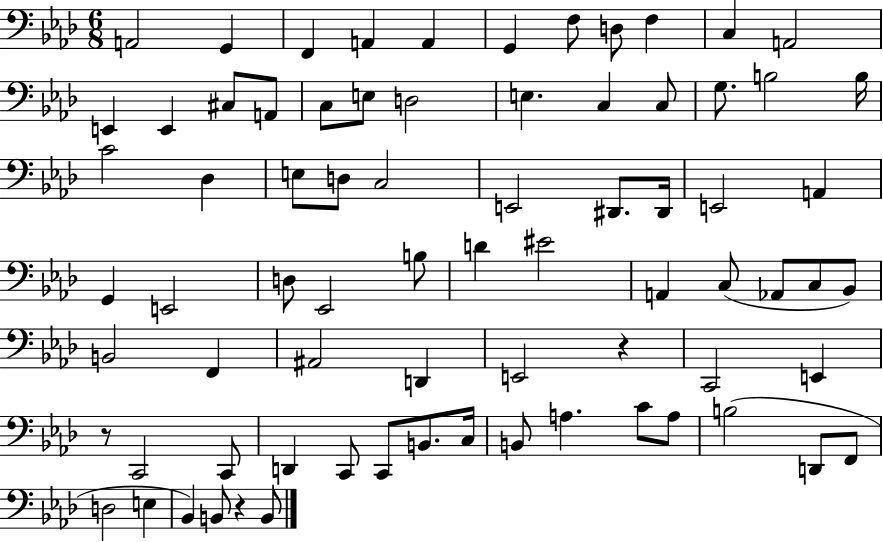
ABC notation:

X:1
T:
M:6/8
L:1/8
K:Ab clef=bass
=A,,4 G,,2 | F,,2 =A,,2 =A,,2 | G,,2 F, =D, F,2 | C,2 =A,,4 |
=E,,2 =E,,2 ^C, =A,, | C, =E, =D,4 | =E,3 C,2 C, | G,3/2 =B,4 =B,/2 |
C4 D,2 | =E, =D, C,4 | =E,,4 ^D,,3/2 ^D,,/2 | =E,,4 =A,,2 |
G,,2 =E,,4 | =D, E,,4 =B, | =D2 ^E4 | =A,,2 (C, _A,, C, B,,) |
=B,,4 F,,2 | ^A,,4 =D,,2 | =E,,4 z2 | C,,4 =E,,2 |
z C,,4 C,, | =D,,2 C,, C,, =B,,3/2 C,/2 | =B,, =A,3 C =A, | (=B,4 =D,, F,, |
=D,4 =E,2 | B,,2) =B,, z2 =B,, |]